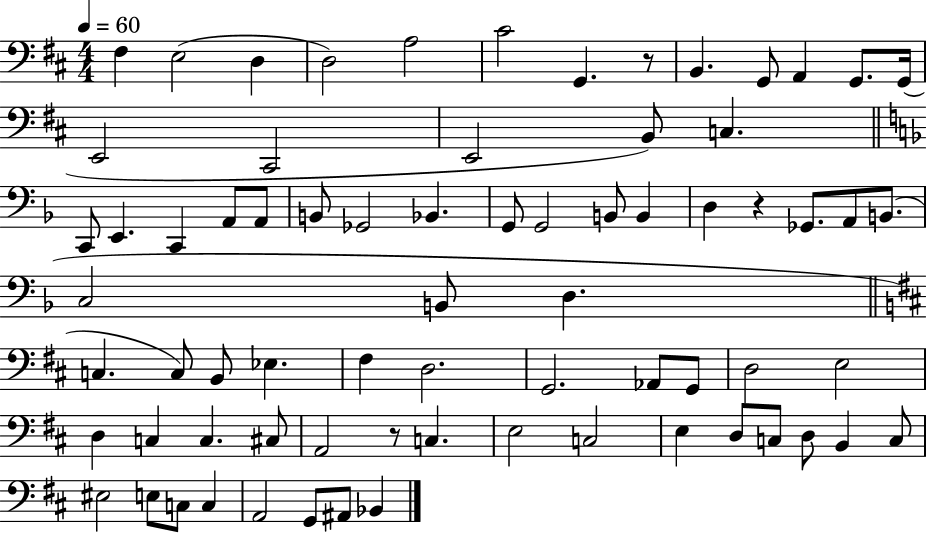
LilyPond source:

{
  \clef bass
  \numericTimeSignature
  \time 4/4
  \key d \major
  \tempo 4 = 60
  fis4 e2( d4 | d2) a2 | cis'2 g,4. r8 | b,4. g,8 a,4 g,8. g,16( | \break e,2 cis,2 | e,2 b,8) c4. | \bar "||" \break \key d \minor c,8 e,4. c,4 a,8 a,8 | b,8 ges,2 bes,4. | g,8 g,2 b,8 b,4 | d4 r4 ges,8. a,8 b,8.( | \break c2 b,8 d4. | \bar "||" \break \key b \minor c4. c8) b,8 ees4. | fis4 d2. | g,2. aes,8 g,8 | d2 e2 | \break d4 c4 c4. cis8 | a,2 r8 c4. | e2 c2 | e4 d8 c8 d8 b,4 c8 | \break eis2 e8 c8 c4 | a,2 g,8 ais,8 bes,4 | \bar "|."
}